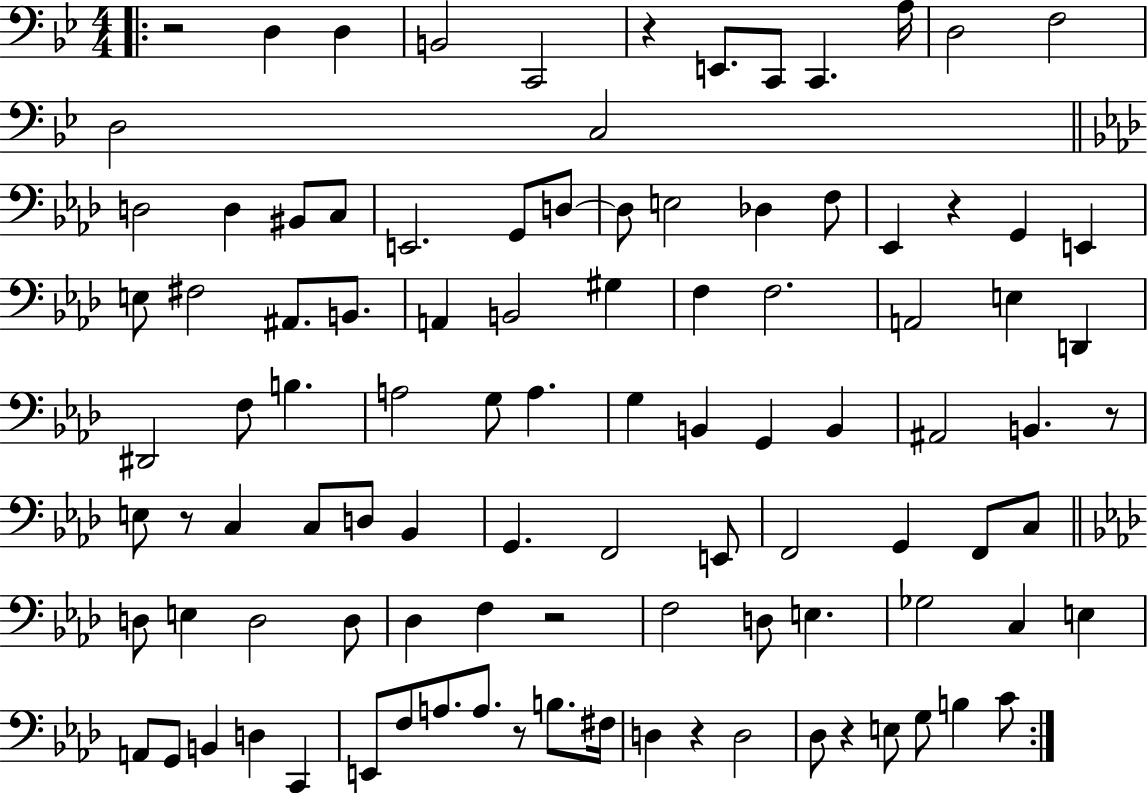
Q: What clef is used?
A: bass